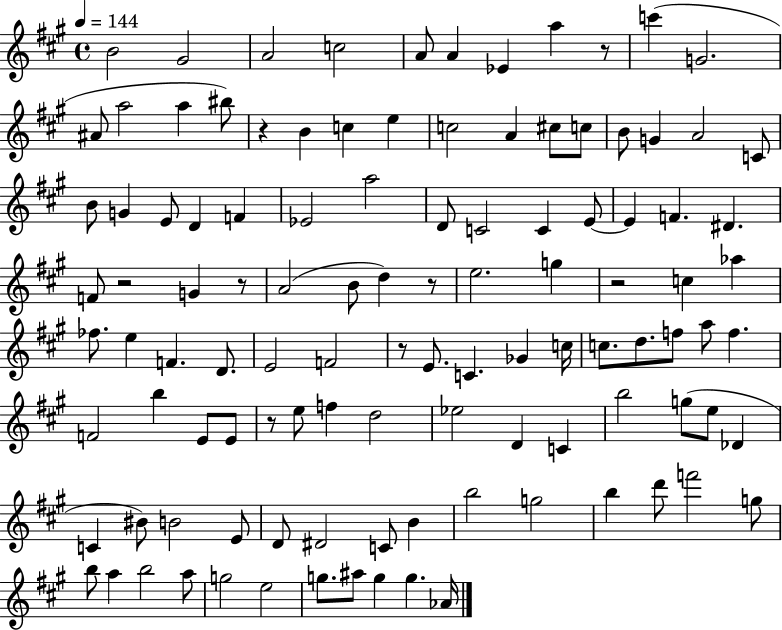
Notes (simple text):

B4/h G#4/h A4/h C5/h A4/e A4/q Eb4/q A5/q R/e C6/q G4/h. A#4/e A5/h A5/q B#5/e R/q B4/q C5/q E5/q C5/h A4/q C#5/e C5/e B4/e G4/q A4/h C4/e B4/e G4/q E4/e D4/q F4/q Eb4/h A5/h D4/e C4/h C4/q E4/e E4/q F4/q. D#4/q. F4/e R/h G4/q R/e A4/h B4/e D5/q R/e E5/h. G5/q R/h C5/q Ab5/q Fb5/e. E5/q F4/q. D4/e. E4/h F4/h R/e E4/e. C4/q. Gb4/q C5/s C5/e. D5/e. F5/e A5/e F5/q. F4/h B5/q E4/e E4/e R/e E5/e F5/q D5/h Eb5/h D4/q C4/q B5/h G5/e E5/e Db4/q C4/q B#4/e B4/h E4/e D4/e D#4/h C4/e B4/q B5/h G5/h B5/q D6/e F6/h G5/e B5/e A5/q B5/h A5/e G5/h E5/h G5/e. A#5/e G5/q G5/q. Ab4/s